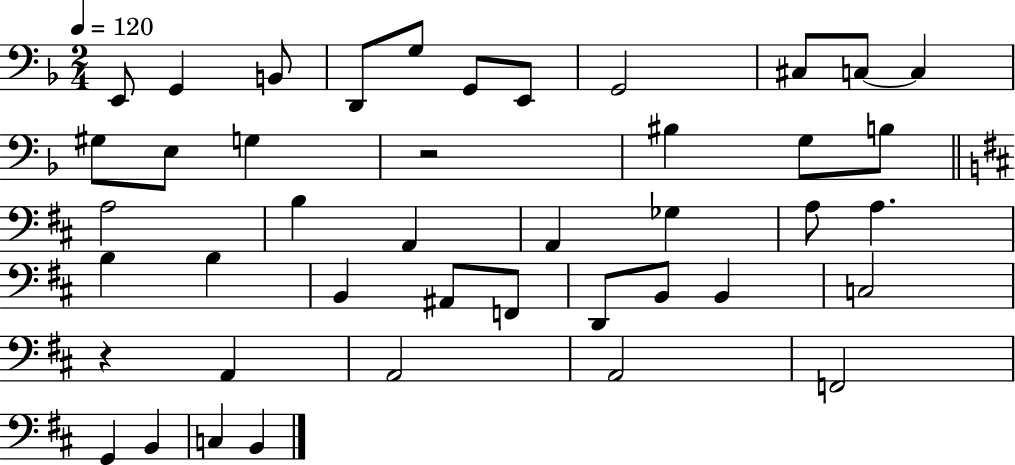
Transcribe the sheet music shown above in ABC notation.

X:1
T:
M:2/4
L:1/8
Q:1/4=120
K:F clef=bass
E,, G,,2 =B,, | D,, G, G,, E,, | G,,4 | ^C, =C,- =C,2 |
^G, E, =G,2 | z4 | ^B,2 G, =B, ||
K:D clef=bass
A,4 | B,2 A,,2 | A,,2 _G,2 | A, A,3 |
B,2 B,2 | B,,2 ^A,, =F,, | D,, B,, B,,2 | =C,4 |
z2 A,,2 | A,,4 | A,,4 | =F,,4 |
G,,2 B,,2 | =C,2 B,,2 |]